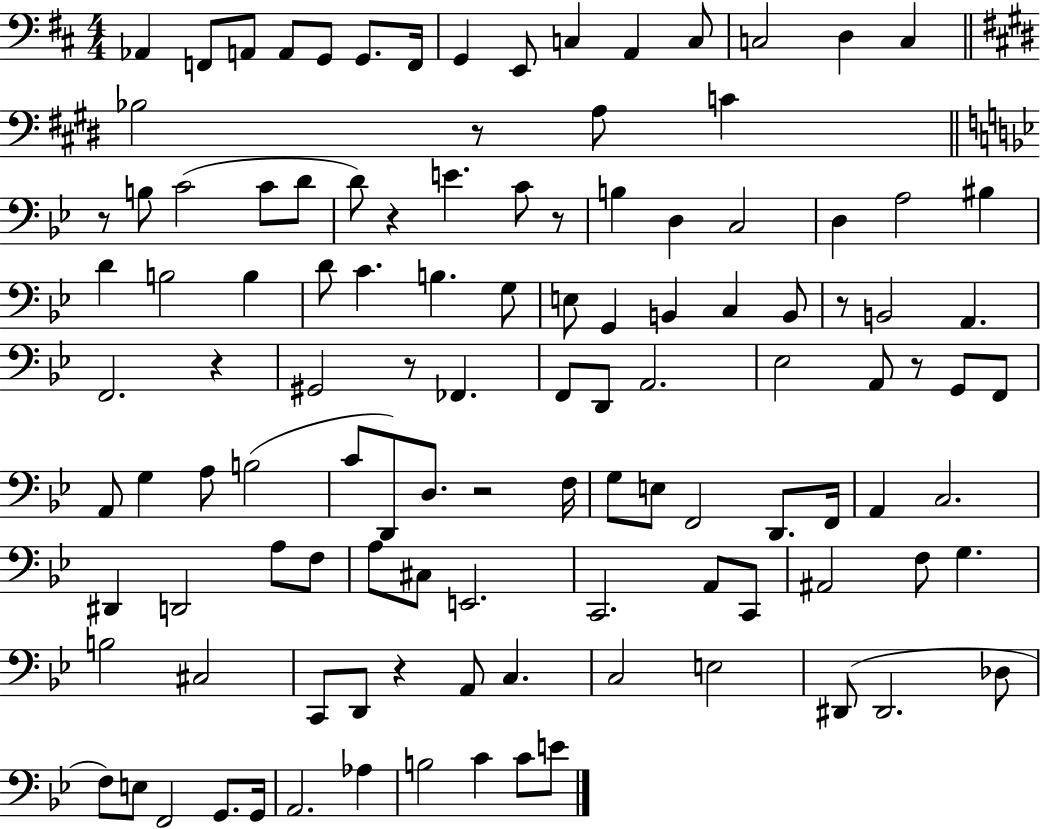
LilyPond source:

{
  \clef bass
  \numericTimeSignature
  \time 4/4
  \key d \major
  aes,4 f,8 a,8 a,8 g,8 g,8. f,16 | g,4 e,8 c4 a,4 c8 | c2 d4 c4 | \bar "||" \break \key e \major bes2 r8 a8 c'4 | \bar "||" \break \key g \minor r8 b8 c'2( c'8 d'8 | d'8) r4 e'4. c'8 r8 | b4 d4 c2 | d4 a2 bis4 | \break d'4 b2 b4 | d'8 c'4. b4. g8 | e8 g,4 b,4 c4 b,8 | r8 b,2 a,4. | \break f,2. r4 | gis,2 r8 fes,4. | f,8 d,8 a,2. | ees2 a,8 r8 g,8 f,8 | \break a,8 g4 a8 b2( | c'8 d,8) d8. r2 f16 | g8 e8 f,2 d,8. f,16 | a,4 c2. | \break dis,4 d,2 a8 f8 | a8 cis8 e,2. | c,2. a,8 c,8 | ais,2 f8 g4. | \break b2 cis2 | c,8 d,8 r4 a,8 c4. | c2 e2 | dis,8( dis,2. des8 | \break f8) e8 f,2 g,8. g,16 | a,2. aes4 | b2 c'4 c'8 e'8 | \bar "|."
}